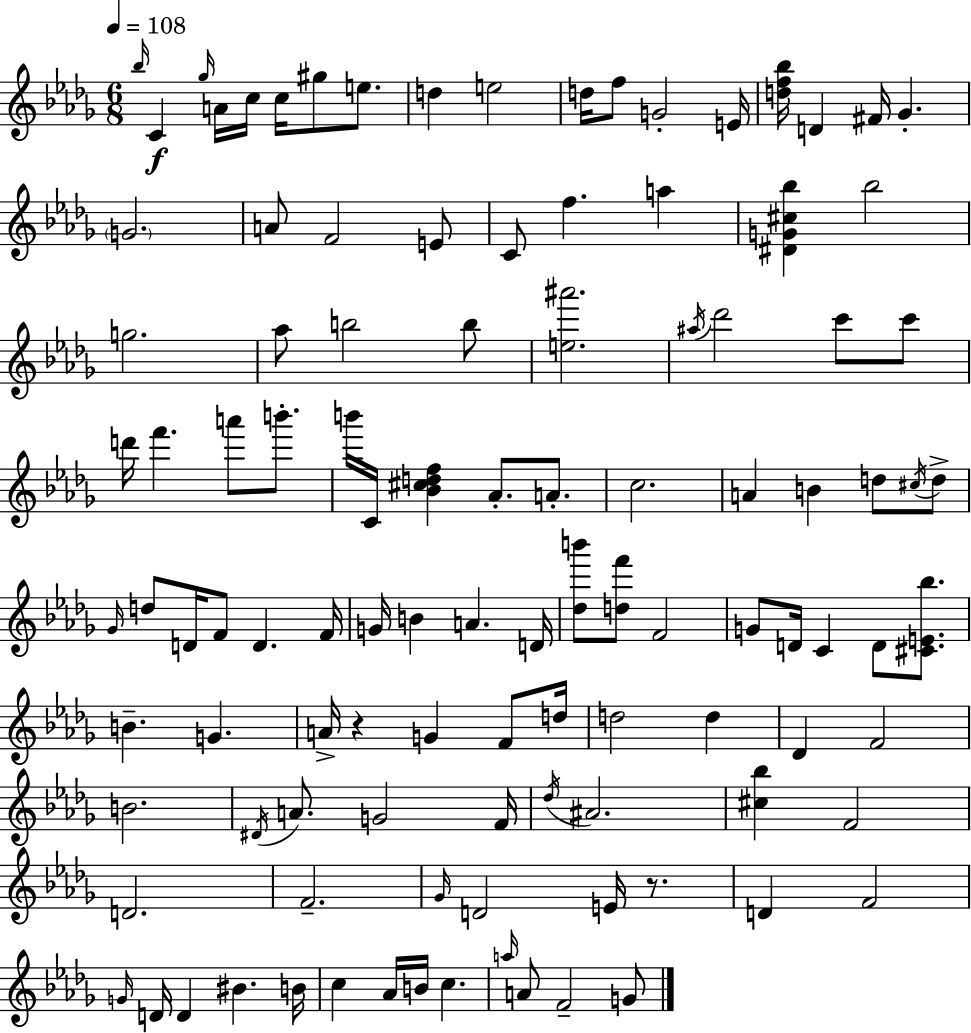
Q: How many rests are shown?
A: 2